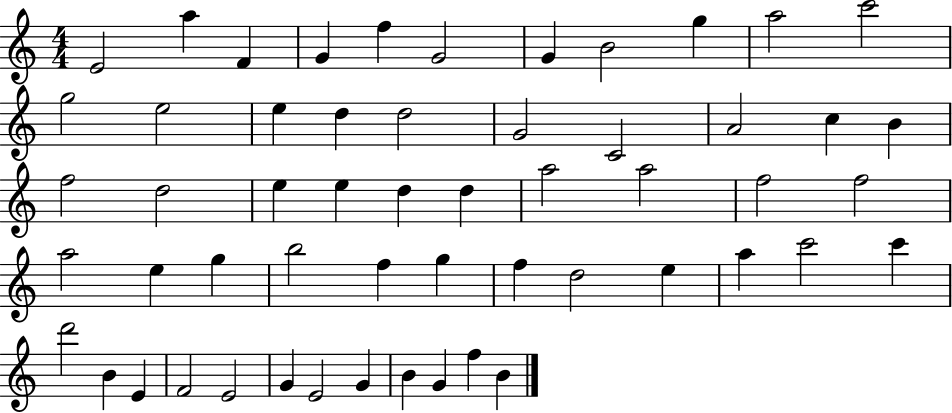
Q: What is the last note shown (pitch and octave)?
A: B4